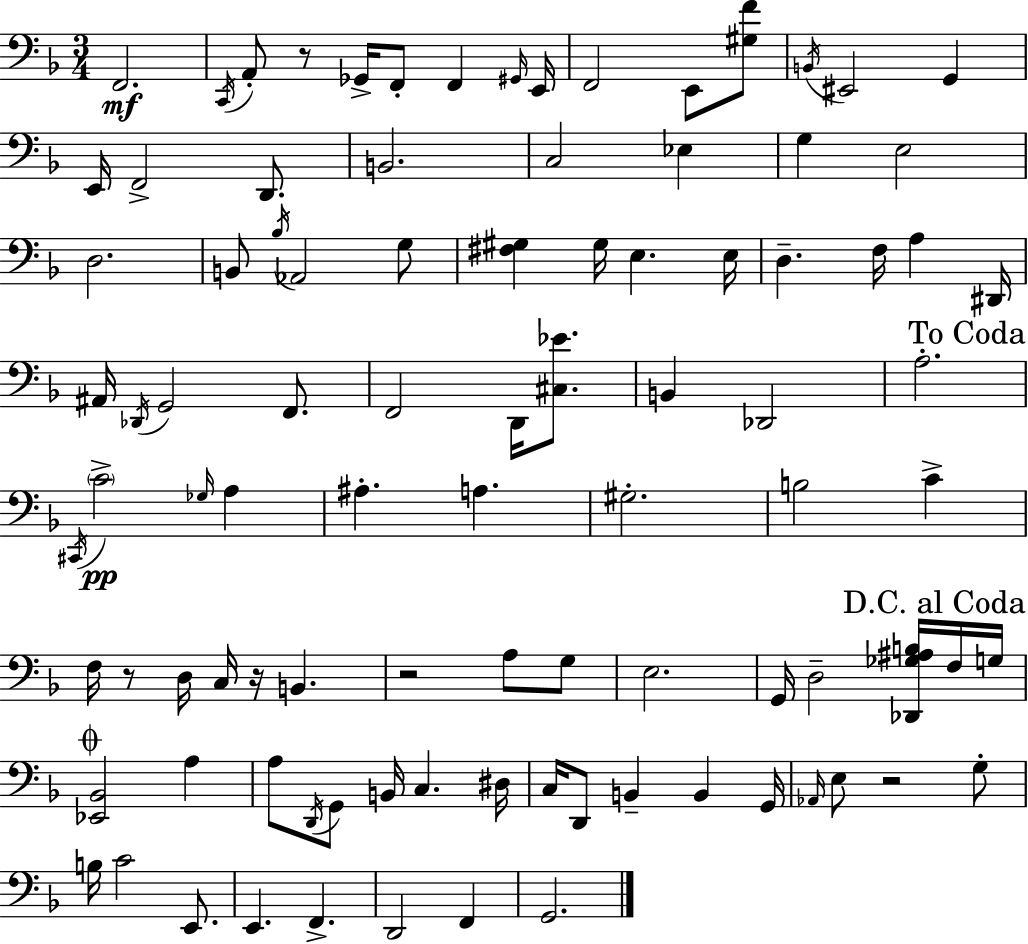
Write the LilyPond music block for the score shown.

{
  \clef bass
  \numericTimeSignature
  \time 3/4
  \key d \minor
  f,2.\mf | \acciaccatura { c,16 } a,8-. r8 ges,16-> f,8-. f,4 \grace { gis,16 } e,16 | f,2 e,8 <gis f'>8 | \acciaccatura { b,16 } eis,2 g,4 | \break e,16 f,2-> d,8. | b,2. | c2 ees4 | g4 e2 | \break d2. | b,8 \acciaccatura { bes16 } aes,2 g8 | <fis gis>4 gis16 e4. e16 | d4.-- f16 a4 dis,16 | \break ais,16 \acciaccatura { des,16 } g,2 f,8. | f,2 d,16 <cis ees'>8. | b,4 des,2 | a2.-. | \break \once \override Score.RehearsalMark.break-visibility = #begin-of-line-invisible \once \override Score.RehearsalMark.self-alignment-X = #RIGHT \mark "To Coda" \acciaccatura { cis,16 } \parenthesize c'2->\pp \grace { ges16 } a4 | ais4.-. a4. | gis2.-. | b2 c'4-> | \break f16 r8 d16 c16 r16 b,4. | r2 a8 g8 | e2. | g,16 d2-- <des, ges ais b>16 f16 g16 | \break \once \override Score.RehearsalMark.break-visibility = #begin-of-line-invisible \once \override Score.RehearsalMark.self-alignment-X = #RIGHT \mark "D.C. al Coda" <>^\markup { \musicglyph "scripts.coda" } <ees, bes,>2 a4 | a8 \acciaccatura { d,16 } g,8 b,16 c4. dis16 | c16 d,8 b,4-- b,4 g,16 | \grace { aes,16 } e8 r2 g8-. | \break b16 c'2 e,8. | e,4. f,4.-> | d,2 f,4 | g,2. | \break \bar "|."
}